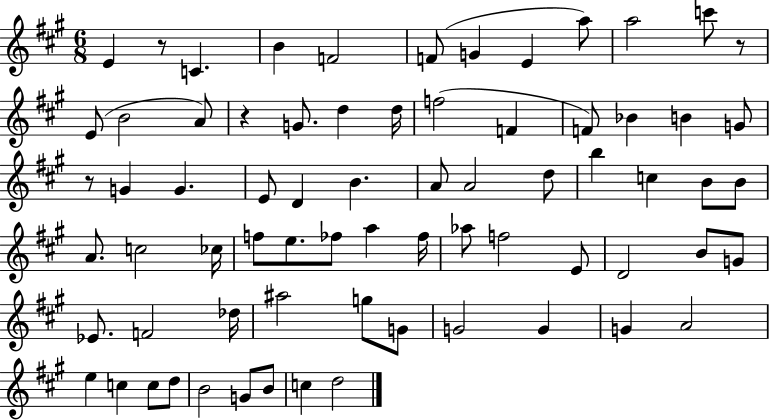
E4/q R/e C4/q. B4/q F4/h F4/e G4/q E4/q A5/e A5/h C6/e R/e E4/e B4/h A4/e R/q G4/e. D5/q D5/s F5/h F4/q F4/e Bb4/q B4/q G4/e R/e G4/q G4/q. E4/e D4/q B4/q. A4/e A4/h D5/e B5/q C5/q B4/e B4/e A4/e. C5/h Cb5/s F5/e E5/e. Fb5/e A5/q Fb5/s Ab5/e F5/h E4/e D4/h B4/e G4/e Eb4/e. F4/h Db5/s A#5/h G5/e G4/e G4/h G4/q G4/q A4/h E5/q C5/q C5/e D5/e B4/h G4/e B4/e C5/q D5/h